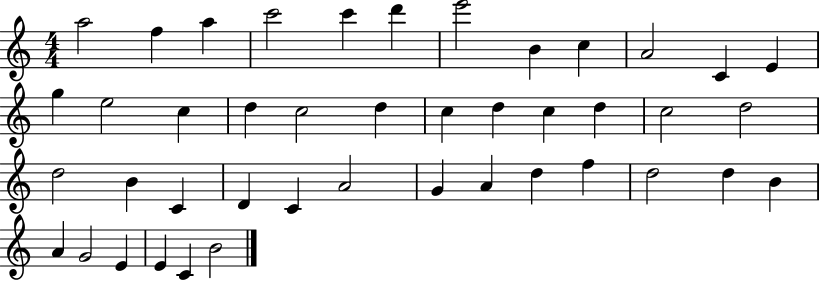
A5/h F5/q A5/q C6/h C6/q D6/q E6/h B4/q C5/q A4/h C4/q E4/q G5/q E5/h C5/q D5/q C5/h D5/q C5/q D5/q C5/q D5/q C5/h D5/h D5/h B4/q C4/q D4/q C4/q A4/h G4/q A4/q D5/q F5/q D5/h D5/q B4/q A4/q G4/h E4/q E4/q C4/q B4/h